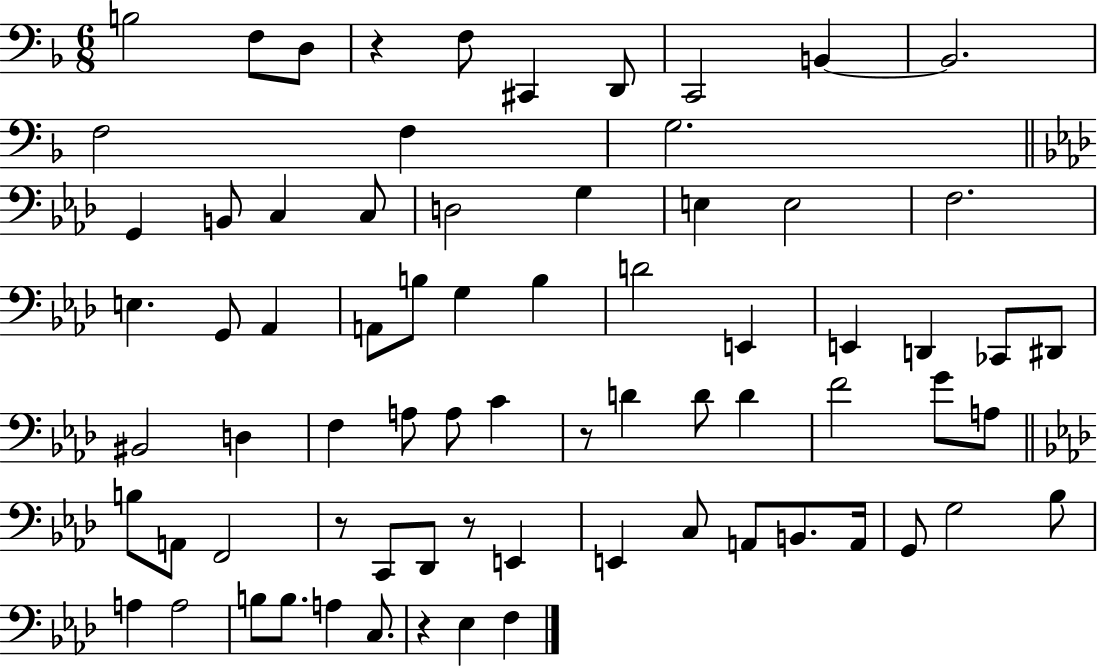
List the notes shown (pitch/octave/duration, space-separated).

B3/h F3/e D3/e R/q F3/e C#2/q D2/e C2/h B2/q B2/h. F3/h F3/q G3/h. G2/q B2/e C3/q C3/e D3/h G3/q E3/q E3/h F3/h. E3/q. G2/e Ab2/q A2/e B3/e G3/q B3/q D4/h E2/q E2/q D2/q Cb2/e D#2/e B#2/h D3/q F3/q A3/e A3/e C4/q R/e D4/q D4/e D4/q F4/h G4/e A3/e B3/e A2/e F2/h R/e C2/e Db2/e R/e E2/q E2/q C3/e A2/e B2/e. A2/s G2/e G3/h Bb3/e A3/q A3/h B3/e B3/e. A3/q C3/e. R/q Eb3/q F3/q